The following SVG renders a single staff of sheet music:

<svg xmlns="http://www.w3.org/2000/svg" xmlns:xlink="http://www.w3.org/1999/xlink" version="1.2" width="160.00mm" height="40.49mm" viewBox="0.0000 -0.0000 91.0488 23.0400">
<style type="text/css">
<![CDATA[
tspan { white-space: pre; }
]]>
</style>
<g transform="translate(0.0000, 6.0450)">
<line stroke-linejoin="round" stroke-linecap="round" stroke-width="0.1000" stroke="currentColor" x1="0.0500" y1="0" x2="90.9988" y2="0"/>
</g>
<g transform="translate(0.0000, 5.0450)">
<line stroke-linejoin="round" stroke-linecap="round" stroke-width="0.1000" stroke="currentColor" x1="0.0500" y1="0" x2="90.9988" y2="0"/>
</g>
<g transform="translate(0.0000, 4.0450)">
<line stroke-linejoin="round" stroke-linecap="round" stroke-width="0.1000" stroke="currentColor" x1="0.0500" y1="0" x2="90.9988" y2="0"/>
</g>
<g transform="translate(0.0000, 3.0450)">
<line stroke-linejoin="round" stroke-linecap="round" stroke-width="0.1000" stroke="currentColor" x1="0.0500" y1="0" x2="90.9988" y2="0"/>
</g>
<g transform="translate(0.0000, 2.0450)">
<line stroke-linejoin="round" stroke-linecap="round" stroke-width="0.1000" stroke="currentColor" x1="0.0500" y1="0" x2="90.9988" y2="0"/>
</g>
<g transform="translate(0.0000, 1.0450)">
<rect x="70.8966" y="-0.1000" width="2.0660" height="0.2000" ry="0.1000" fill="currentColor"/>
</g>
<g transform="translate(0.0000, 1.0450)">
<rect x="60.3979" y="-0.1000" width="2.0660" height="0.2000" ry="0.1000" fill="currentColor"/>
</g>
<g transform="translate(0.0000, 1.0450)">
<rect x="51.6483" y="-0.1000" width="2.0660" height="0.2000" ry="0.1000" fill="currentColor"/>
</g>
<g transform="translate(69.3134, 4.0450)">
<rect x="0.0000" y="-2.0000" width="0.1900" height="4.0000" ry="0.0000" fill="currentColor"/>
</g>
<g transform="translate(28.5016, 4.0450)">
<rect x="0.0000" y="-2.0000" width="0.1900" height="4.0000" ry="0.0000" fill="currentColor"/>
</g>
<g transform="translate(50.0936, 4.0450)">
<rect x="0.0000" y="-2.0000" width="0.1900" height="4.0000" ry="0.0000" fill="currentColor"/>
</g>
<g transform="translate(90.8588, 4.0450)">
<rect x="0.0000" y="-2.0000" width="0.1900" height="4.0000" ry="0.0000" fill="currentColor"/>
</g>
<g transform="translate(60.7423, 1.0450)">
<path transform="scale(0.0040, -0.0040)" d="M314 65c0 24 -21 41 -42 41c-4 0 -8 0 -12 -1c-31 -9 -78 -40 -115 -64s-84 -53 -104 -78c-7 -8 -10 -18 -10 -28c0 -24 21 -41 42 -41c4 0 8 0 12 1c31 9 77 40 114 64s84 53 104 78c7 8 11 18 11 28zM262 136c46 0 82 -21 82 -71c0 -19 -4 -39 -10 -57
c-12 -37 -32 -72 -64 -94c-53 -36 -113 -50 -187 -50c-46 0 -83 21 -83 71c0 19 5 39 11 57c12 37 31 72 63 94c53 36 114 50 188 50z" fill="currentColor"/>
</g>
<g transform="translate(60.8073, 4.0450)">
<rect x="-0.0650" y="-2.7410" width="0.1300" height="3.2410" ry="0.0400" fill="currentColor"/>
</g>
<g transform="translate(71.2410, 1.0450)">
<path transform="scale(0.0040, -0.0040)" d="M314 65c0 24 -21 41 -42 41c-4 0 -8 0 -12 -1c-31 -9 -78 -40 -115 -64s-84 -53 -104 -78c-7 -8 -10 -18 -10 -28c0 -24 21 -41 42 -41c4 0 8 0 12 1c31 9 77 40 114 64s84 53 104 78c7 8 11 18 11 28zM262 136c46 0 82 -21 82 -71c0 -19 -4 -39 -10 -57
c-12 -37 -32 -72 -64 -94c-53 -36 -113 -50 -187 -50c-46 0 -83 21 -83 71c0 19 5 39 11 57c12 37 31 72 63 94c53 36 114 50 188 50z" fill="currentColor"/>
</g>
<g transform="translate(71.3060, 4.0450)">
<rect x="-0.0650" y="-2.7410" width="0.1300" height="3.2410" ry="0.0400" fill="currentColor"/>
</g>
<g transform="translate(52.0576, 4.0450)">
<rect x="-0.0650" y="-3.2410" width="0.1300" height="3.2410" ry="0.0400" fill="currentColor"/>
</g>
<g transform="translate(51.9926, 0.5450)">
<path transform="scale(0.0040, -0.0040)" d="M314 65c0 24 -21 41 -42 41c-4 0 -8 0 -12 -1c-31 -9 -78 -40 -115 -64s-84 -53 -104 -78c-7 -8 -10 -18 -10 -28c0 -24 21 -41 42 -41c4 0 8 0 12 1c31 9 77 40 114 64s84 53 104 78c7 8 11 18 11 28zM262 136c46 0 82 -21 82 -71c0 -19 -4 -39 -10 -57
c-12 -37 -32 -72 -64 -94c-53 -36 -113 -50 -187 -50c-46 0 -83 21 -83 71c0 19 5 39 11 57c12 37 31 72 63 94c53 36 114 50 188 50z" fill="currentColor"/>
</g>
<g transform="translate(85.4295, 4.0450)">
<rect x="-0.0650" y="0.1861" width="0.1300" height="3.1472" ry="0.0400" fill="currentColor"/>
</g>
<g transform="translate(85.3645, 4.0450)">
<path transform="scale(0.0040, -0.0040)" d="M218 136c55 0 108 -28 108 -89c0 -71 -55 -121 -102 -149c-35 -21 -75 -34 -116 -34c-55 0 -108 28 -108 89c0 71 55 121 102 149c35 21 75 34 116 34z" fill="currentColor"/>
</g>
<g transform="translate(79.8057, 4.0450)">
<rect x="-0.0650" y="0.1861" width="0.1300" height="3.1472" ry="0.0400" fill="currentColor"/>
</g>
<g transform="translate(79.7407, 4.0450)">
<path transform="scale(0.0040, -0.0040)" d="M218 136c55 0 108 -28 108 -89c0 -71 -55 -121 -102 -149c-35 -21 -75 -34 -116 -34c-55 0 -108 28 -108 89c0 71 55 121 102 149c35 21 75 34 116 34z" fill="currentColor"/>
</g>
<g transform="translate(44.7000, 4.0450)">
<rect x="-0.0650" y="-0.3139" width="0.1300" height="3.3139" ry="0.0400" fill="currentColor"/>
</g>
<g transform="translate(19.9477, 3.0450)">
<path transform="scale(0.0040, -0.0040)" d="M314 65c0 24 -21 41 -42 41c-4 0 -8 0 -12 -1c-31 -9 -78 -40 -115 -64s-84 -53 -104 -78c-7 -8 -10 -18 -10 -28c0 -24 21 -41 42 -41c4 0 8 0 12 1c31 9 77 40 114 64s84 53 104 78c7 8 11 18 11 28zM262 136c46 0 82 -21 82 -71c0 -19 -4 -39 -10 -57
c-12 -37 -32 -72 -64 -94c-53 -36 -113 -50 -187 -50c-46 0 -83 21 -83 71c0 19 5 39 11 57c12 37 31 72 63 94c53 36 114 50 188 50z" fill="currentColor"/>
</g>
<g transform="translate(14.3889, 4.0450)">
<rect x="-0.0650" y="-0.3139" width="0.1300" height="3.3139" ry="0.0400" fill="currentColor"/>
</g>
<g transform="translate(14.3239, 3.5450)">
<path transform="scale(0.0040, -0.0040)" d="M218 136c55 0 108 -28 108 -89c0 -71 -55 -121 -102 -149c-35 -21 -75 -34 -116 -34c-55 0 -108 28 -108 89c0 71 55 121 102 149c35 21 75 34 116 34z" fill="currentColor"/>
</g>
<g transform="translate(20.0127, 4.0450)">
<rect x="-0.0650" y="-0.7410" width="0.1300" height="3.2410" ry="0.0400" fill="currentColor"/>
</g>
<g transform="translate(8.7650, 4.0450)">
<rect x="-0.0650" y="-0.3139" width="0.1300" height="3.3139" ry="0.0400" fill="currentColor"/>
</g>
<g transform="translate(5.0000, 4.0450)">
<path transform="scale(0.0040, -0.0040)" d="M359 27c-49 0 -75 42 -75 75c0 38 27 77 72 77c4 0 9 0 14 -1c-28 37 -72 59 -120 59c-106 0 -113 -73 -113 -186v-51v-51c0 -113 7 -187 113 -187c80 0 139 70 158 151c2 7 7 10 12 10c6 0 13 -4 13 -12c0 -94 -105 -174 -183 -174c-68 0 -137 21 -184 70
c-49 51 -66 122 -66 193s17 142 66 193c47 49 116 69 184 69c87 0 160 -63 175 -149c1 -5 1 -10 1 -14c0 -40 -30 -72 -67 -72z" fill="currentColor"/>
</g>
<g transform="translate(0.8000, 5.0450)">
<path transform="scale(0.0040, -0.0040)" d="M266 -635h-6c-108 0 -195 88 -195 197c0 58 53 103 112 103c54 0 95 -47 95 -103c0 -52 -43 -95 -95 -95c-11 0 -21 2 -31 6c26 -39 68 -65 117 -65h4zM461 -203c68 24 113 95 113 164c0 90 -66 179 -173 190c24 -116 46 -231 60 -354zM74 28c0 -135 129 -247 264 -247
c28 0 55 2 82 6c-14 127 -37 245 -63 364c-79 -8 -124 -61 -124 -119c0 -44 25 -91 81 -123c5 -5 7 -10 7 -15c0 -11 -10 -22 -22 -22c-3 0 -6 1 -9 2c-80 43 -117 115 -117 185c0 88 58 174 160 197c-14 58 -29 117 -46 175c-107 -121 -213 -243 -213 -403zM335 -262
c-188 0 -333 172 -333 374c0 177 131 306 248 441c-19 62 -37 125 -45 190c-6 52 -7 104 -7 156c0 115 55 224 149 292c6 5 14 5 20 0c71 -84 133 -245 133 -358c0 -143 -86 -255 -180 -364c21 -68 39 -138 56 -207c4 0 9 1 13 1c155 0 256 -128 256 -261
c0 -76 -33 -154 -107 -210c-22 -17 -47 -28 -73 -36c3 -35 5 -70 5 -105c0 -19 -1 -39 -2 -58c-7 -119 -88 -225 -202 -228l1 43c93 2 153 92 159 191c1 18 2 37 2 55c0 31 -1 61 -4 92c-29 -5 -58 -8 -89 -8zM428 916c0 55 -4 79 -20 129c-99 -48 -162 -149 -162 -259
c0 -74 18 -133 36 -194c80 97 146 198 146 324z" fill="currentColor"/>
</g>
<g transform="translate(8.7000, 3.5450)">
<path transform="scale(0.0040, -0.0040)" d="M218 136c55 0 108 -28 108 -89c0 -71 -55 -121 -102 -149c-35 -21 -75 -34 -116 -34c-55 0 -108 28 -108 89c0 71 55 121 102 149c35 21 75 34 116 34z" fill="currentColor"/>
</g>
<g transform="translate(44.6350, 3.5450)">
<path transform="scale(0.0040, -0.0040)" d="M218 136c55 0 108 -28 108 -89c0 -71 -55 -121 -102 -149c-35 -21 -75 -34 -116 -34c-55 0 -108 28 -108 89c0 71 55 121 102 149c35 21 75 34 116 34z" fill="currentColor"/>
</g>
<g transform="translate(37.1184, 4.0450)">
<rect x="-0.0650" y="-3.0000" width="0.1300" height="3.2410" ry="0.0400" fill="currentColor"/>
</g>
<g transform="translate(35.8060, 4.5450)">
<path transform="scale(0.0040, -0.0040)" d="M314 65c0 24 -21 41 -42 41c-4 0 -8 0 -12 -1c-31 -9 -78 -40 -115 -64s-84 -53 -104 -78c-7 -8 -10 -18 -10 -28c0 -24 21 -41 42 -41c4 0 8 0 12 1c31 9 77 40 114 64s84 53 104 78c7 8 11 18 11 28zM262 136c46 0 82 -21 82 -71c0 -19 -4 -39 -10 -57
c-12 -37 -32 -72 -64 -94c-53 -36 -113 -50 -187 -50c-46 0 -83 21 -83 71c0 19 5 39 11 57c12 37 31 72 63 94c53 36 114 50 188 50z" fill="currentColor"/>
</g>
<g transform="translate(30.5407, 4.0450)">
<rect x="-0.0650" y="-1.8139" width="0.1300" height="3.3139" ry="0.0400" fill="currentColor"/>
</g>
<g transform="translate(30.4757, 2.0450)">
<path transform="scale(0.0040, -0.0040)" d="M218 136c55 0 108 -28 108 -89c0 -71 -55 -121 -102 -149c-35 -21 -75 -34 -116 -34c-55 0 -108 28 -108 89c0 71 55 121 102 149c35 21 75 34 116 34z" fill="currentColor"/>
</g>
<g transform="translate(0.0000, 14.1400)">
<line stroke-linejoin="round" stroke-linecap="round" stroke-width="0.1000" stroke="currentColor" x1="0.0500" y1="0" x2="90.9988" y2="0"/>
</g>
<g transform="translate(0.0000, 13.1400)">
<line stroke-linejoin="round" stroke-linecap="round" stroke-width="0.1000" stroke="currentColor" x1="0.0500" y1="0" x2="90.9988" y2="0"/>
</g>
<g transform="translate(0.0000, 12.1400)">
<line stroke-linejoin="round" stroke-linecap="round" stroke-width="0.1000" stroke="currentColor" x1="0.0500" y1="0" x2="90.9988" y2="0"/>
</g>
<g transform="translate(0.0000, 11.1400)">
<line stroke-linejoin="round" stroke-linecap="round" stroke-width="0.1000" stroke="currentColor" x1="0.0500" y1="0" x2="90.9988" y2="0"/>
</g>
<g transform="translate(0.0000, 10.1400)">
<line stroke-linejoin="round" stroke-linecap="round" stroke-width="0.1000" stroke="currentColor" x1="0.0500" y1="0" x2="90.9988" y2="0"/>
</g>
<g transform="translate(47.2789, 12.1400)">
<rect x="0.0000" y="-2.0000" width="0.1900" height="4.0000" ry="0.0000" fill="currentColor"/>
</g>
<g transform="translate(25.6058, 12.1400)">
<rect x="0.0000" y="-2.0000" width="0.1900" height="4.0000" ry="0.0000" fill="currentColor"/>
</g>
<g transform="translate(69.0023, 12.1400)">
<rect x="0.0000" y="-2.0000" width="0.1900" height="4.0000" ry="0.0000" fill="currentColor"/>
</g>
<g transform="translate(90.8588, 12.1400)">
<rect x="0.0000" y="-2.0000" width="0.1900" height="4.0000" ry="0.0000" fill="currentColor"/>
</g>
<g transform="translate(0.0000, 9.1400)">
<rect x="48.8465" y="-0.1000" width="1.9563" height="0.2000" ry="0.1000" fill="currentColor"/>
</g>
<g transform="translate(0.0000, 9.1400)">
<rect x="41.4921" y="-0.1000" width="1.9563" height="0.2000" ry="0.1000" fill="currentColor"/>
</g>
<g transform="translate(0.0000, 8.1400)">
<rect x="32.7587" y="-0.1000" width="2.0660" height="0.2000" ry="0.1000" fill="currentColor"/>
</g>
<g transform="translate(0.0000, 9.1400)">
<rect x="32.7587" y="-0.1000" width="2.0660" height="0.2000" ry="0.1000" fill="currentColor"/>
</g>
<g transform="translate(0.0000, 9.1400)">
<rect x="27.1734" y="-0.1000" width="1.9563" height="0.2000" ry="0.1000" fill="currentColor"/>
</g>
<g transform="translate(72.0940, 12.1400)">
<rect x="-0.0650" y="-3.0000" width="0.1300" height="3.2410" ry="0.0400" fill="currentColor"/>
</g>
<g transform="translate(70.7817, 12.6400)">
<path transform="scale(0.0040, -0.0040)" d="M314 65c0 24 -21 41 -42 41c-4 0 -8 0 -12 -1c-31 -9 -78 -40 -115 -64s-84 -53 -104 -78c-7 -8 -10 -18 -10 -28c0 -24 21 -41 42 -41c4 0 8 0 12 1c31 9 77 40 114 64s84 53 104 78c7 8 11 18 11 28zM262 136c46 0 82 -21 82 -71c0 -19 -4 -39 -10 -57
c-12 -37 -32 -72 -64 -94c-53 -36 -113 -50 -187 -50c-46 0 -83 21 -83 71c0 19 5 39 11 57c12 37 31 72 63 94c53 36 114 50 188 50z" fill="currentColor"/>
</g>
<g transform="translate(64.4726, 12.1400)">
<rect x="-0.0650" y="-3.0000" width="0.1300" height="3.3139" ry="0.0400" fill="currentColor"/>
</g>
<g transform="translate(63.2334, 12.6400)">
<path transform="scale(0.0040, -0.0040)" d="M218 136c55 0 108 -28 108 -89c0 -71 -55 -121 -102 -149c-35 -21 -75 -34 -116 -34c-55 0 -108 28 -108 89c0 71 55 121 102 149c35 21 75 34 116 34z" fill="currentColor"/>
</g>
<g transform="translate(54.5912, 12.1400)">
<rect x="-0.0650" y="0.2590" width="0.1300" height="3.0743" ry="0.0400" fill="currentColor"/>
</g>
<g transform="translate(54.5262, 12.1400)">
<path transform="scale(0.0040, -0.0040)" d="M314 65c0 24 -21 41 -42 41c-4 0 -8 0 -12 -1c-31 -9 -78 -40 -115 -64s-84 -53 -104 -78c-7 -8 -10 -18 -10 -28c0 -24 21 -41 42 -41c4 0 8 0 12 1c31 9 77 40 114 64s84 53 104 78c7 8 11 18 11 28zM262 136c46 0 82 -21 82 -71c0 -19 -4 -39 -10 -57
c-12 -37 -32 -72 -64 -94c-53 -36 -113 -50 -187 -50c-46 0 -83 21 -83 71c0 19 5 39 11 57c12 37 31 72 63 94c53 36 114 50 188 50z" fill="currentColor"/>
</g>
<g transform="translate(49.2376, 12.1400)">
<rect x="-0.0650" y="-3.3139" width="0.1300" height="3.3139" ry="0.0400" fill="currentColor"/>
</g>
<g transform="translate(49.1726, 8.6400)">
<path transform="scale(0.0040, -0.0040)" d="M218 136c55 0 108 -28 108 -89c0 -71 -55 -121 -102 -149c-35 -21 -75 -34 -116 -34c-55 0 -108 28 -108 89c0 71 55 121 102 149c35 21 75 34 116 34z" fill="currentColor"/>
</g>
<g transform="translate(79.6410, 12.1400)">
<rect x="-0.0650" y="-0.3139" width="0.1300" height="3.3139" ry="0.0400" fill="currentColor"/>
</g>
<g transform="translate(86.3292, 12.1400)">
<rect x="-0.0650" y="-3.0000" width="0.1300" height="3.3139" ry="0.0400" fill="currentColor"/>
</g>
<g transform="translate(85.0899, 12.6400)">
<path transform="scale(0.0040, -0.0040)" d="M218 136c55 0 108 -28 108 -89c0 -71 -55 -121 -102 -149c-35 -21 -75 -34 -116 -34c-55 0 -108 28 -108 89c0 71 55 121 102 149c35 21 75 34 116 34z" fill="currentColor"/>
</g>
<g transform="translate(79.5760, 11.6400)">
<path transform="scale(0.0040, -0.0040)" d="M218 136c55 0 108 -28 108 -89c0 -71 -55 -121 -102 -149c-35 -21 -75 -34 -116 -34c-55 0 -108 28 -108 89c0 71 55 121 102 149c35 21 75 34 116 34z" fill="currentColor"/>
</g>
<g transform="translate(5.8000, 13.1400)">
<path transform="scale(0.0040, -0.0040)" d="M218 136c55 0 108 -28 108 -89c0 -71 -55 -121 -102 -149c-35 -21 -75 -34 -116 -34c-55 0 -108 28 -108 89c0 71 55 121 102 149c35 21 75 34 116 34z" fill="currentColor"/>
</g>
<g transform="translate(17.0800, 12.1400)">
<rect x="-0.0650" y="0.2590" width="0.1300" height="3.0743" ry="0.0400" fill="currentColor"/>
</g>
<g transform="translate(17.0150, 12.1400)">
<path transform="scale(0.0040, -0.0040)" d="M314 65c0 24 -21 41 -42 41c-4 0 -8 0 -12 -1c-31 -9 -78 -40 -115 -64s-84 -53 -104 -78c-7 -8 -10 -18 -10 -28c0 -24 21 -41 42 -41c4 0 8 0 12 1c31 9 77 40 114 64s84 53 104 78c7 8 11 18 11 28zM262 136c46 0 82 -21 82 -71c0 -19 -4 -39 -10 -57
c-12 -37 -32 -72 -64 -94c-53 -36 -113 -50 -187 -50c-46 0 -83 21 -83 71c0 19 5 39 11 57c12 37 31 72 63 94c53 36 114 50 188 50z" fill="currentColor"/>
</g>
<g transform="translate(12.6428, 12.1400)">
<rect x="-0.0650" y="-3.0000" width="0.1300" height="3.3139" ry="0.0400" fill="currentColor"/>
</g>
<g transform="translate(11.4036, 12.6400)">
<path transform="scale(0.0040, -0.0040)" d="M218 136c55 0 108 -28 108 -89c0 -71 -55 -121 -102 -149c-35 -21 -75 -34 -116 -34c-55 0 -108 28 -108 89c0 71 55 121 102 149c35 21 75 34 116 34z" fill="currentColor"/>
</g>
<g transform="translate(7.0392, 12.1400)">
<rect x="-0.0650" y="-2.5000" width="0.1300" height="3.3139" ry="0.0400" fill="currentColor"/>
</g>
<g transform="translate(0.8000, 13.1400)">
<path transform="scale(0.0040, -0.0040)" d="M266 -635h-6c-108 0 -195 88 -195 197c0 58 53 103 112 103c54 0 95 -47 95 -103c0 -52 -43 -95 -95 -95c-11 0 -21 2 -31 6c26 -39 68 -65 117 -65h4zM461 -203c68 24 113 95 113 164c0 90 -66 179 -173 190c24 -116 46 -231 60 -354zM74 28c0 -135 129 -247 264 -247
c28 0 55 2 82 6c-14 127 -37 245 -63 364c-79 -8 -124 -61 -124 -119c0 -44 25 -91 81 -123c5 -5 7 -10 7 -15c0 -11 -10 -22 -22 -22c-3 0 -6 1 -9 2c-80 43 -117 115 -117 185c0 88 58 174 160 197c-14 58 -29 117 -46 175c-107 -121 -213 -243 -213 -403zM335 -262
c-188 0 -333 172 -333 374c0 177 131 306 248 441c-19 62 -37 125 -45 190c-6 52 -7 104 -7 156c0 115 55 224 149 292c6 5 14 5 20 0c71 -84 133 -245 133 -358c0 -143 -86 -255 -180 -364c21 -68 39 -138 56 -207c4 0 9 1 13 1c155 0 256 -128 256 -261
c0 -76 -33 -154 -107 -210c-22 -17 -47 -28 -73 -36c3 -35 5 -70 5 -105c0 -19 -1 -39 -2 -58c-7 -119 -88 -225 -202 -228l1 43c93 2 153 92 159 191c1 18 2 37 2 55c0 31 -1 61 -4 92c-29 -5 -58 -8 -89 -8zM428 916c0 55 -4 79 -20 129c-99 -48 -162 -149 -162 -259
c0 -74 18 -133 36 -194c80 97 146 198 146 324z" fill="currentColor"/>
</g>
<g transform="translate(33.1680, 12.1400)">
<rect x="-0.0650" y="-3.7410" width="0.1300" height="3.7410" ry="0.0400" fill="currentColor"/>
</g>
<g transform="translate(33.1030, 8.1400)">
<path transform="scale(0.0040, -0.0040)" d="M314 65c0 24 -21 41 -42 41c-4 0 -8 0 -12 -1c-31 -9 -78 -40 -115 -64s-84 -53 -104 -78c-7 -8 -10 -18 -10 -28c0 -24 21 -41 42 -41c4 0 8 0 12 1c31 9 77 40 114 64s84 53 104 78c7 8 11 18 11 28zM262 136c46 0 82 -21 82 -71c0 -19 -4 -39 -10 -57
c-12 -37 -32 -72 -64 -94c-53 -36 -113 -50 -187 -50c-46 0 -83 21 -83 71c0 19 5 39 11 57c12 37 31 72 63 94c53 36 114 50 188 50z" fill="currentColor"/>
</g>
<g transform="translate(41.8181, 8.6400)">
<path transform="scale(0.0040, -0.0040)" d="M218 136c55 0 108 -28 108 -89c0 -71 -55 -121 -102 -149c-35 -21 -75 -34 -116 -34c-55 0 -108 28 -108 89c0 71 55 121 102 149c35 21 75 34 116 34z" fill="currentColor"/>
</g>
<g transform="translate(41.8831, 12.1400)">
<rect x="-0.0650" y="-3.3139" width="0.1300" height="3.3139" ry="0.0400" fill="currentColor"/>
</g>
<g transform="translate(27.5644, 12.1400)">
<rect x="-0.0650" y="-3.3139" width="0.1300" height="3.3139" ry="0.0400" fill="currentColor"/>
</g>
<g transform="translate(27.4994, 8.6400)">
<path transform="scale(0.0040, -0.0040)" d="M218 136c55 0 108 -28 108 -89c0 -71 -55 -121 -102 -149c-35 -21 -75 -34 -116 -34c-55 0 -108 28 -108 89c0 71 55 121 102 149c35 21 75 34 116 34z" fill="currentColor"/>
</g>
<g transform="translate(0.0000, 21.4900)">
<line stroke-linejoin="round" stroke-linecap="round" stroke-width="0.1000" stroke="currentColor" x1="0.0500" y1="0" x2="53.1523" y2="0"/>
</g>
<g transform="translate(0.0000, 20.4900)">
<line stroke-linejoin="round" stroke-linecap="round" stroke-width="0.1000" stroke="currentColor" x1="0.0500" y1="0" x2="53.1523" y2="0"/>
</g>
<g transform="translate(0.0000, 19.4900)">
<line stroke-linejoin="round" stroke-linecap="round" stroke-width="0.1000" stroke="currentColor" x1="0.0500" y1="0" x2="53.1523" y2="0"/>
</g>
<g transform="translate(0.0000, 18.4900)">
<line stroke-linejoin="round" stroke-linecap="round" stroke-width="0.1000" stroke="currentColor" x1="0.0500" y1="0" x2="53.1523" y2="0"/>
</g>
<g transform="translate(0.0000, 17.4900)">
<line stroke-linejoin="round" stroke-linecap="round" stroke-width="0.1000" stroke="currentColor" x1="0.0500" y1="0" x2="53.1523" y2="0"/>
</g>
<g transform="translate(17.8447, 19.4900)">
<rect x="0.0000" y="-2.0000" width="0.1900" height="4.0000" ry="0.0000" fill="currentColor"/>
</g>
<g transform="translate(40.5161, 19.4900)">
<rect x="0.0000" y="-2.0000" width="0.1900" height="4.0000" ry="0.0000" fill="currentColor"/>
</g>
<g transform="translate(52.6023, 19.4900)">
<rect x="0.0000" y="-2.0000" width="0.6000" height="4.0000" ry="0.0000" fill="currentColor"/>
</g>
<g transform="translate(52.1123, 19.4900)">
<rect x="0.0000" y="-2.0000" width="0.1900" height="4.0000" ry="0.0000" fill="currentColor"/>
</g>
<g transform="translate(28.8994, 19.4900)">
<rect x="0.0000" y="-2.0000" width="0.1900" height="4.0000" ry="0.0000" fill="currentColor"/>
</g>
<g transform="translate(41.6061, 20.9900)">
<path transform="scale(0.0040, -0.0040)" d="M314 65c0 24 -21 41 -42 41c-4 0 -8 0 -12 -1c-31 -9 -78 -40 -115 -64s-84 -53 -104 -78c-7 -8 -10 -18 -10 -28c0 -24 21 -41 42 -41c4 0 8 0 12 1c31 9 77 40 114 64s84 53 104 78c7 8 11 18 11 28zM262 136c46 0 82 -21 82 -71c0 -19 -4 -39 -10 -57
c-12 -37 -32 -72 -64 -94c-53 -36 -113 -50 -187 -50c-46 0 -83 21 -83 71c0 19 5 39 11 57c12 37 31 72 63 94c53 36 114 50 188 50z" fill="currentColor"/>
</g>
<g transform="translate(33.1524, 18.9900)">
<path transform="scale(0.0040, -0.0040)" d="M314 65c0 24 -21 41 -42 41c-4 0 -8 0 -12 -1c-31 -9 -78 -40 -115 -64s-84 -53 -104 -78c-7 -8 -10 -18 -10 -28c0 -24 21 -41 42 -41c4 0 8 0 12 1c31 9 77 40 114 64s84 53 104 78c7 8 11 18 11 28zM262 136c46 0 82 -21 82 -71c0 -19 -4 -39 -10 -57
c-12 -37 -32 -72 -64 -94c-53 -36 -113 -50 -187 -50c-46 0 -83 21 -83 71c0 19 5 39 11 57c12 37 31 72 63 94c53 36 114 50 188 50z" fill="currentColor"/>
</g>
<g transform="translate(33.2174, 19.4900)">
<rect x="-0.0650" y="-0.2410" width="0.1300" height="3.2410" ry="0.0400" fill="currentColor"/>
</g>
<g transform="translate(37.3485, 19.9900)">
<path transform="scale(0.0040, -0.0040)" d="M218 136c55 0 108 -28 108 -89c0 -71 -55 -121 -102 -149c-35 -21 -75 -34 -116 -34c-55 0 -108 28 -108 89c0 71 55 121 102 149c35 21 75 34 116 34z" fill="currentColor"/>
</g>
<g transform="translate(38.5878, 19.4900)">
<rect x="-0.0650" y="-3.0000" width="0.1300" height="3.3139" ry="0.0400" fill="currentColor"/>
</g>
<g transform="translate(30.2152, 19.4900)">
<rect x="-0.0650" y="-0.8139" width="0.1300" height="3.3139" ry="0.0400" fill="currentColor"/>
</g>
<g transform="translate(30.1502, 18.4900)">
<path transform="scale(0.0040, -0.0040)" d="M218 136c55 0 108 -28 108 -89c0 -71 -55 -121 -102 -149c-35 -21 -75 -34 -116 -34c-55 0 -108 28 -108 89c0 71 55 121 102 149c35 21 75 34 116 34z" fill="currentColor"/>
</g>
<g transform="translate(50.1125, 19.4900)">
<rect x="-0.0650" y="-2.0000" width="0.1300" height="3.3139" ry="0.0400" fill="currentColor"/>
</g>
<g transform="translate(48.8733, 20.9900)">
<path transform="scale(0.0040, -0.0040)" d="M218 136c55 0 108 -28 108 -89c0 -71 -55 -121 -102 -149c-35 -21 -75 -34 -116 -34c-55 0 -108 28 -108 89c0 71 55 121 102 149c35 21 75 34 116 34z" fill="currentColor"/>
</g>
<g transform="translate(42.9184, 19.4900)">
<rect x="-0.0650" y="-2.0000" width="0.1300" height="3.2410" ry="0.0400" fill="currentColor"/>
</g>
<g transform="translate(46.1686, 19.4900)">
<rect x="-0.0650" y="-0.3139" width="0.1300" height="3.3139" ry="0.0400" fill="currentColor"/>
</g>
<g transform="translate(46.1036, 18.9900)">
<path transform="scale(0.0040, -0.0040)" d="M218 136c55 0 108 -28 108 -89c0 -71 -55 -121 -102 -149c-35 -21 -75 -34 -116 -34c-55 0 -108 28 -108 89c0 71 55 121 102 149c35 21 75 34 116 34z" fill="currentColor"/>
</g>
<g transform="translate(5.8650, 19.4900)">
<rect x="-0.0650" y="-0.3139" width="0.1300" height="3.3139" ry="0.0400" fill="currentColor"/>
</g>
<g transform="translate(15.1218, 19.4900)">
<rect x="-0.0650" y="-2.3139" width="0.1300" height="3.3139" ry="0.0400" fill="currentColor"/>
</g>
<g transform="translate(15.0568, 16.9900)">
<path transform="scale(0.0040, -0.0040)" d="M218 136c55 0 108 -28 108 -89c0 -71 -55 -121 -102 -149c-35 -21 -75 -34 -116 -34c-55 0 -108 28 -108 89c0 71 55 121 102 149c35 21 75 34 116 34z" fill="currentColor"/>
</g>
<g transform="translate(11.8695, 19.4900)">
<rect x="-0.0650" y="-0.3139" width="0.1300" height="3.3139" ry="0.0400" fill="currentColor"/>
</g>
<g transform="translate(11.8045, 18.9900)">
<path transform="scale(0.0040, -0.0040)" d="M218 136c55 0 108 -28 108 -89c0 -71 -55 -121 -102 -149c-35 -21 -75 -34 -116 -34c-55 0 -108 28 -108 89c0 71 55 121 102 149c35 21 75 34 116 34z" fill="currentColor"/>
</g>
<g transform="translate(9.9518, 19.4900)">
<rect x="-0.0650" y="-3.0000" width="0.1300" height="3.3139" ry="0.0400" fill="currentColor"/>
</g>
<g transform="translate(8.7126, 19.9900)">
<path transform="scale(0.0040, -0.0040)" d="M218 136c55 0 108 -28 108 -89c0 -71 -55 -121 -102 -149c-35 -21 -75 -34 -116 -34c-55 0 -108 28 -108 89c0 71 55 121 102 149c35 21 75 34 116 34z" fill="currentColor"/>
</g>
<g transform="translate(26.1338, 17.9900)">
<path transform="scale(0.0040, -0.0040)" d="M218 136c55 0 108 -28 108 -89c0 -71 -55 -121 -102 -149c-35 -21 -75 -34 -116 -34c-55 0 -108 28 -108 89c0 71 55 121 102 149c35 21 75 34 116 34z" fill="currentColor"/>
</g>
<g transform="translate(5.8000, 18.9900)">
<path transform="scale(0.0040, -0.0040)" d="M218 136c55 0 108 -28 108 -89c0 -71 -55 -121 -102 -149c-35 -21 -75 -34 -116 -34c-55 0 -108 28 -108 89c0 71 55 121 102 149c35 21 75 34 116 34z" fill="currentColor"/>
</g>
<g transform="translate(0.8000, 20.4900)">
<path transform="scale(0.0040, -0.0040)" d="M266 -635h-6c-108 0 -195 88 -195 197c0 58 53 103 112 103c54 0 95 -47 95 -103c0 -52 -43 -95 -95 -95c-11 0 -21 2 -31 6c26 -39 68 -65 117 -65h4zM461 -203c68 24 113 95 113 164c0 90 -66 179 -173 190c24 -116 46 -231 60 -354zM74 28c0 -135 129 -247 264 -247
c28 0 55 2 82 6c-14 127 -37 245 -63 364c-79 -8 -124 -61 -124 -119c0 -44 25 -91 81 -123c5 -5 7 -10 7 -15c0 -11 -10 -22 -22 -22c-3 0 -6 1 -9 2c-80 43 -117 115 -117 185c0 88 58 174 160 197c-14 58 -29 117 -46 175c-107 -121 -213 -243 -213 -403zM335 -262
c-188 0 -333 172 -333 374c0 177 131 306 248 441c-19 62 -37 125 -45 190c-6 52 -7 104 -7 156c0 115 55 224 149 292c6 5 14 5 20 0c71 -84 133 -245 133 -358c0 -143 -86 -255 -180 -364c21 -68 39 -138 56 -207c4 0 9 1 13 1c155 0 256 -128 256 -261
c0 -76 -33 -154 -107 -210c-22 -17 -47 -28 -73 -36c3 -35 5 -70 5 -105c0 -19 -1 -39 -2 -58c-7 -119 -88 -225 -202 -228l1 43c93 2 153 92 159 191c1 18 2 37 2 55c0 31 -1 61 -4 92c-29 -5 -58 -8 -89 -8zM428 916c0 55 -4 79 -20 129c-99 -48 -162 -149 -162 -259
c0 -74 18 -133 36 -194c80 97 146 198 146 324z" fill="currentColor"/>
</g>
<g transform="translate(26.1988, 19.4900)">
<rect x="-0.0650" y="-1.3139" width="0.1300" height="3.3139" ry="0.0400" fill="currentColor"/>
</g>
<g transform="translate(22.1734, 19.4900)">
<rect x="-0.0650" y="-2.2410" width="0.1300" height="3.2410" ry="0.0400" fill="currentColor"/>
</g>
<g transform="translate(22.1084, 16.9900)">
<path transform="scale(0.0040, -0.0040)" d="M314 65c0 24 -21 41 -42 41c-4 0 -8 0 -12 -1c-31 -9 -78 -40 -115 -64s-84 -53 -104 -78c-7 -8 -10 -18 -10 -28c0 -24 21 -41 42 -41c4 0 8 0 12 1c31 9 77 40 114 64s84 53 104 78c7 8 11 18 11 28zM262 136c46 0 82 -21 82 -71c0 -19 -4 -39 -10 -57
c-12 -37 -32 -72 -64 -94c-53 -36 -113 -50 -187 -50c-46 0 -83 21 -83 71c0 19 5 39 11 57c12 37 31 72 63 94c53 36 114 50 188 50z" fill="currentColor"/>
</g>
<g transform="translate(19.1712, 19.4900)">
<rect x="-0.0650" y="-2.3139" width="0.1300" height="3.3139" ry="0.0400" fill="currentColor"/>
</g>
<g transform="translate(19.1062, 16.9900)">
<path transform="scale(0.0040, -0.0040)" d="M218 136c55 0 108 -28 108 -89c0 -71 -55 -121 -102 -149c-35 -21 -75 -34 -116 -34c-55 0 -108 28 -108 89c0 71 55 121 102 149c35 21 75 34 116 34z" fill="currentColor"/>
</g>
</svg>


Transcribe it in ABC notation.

X:1
T:
M:C
L:1/8
K:C
c2 c2 d4 | f2 A4 c2 | b4 a4 | a4 B2 B2 |
G2 A2 B4 | b2 c'4 b2 | b2 B4 A2 | A4 c2 A2 |
c2 A2 c2 g2 | g2 g4 e2 | d2 c4 A2 | F4 c2 F2 |]